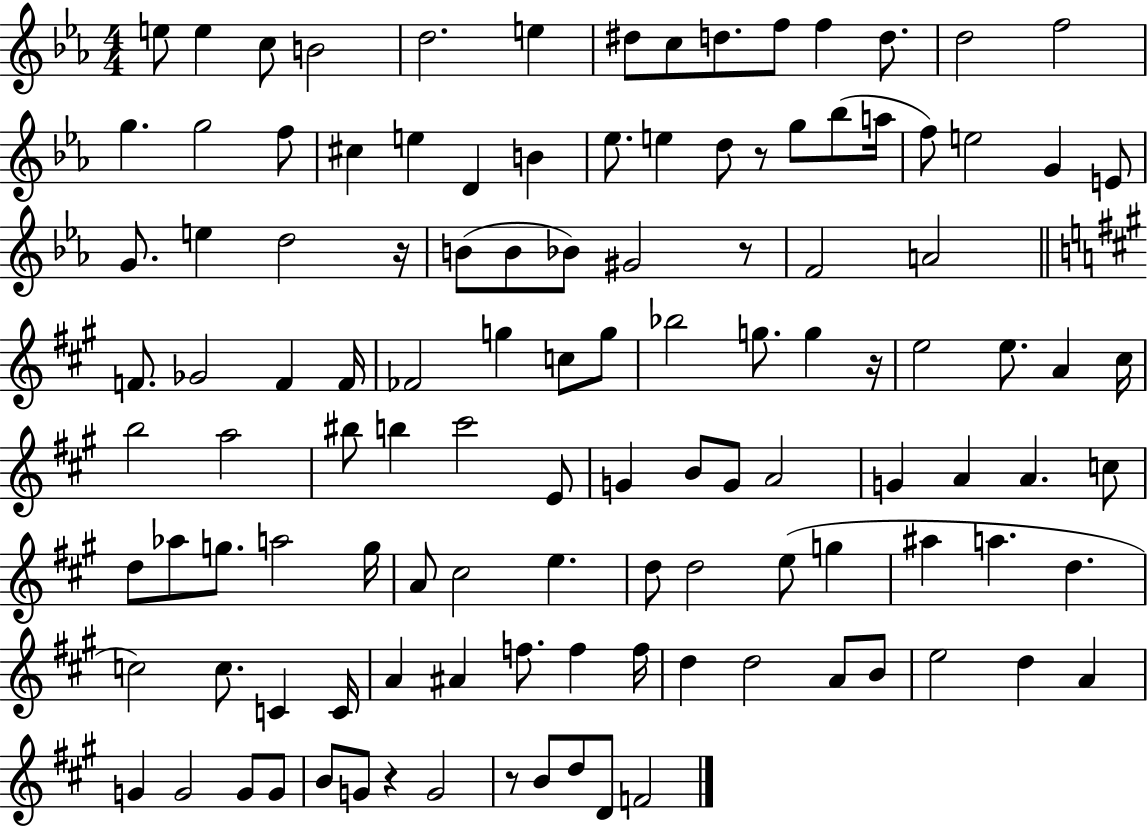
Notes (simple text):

E5/e E5/q C5/e B4/h D5/h. E5/q D#5/e C5/e D5/e. F5/e F5/q D5/e. D5/h F5/h G5/q. G5/h F5/e C#5/q E5/q D4/q B4/q Eb5/e. E5/q D5/e R/e G5/e Bb5/e A5/s F5/e E5/h G4/q E4/e G4/e. E5/q D5/h R/s B4/e B4/e Bb4/e G#4/h R/e F4/h A4/h F4/e. Gb4/h F4/q F4/s Fb4/h G5/q C5/e G5/e Bb5/h G5/e. G5/q R/s E5/h E5/e. A4/q C#5/s B5/h A5/h B#5/e B5/q C#6/h E4/e G4/q B4/e G4/e A4/h G4/q A4/q A4/q. C5/e D5/e Ab5/e G5/e. A5/h G5/s A4/e C#5/h E5/q. D5/e D5/h E5/e G5/q A#5/q A5/q. D5/q. C5/h C5/e. C4/q C4/s A4/q A#4/q F5/e. F5/q F5/s D5/q D5/h A4/e B4/e E5/h D5/q A4/q G4/q G4/h G4/e G4/e B4/e G4/e R/q G4/h R/e B4/e D5/e D4/e F4/h